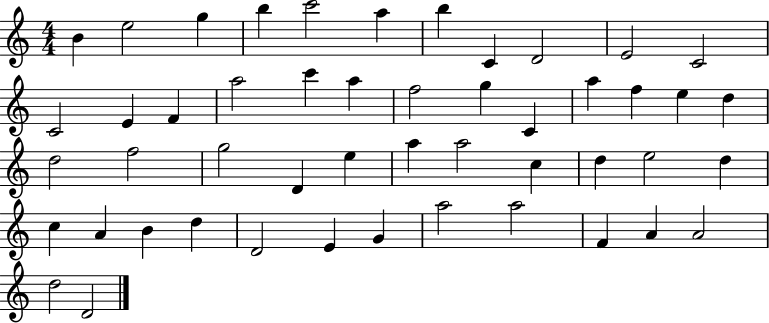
X:1
T:
M:4/4
L:1/8
K:C
B2 e4 g2 | b2 c'4 a2 | b2 C2 D4 | E4 C4 |
C4 E2 F2 | a4 c'2 a2 | f4 g2 C2 | a2 f2 e2 d2 |
d4 f4 | g4 D2 e2 | a2 a4 c2 | d2 e4 d2 |
c2 A2 B2 d2 | D4 E2 G2 | a4 a4 | F2 A2 A4 |
d4 D4 |]